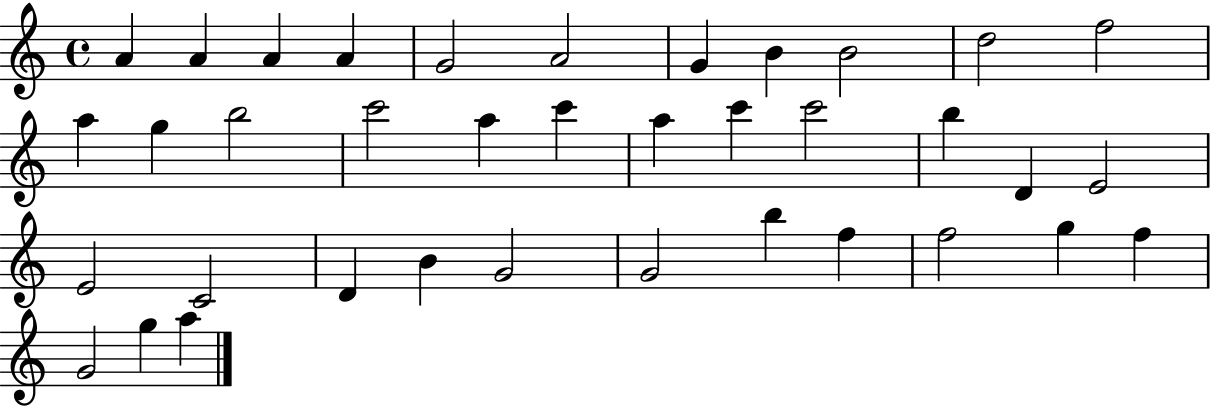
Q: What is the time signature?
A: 4/4